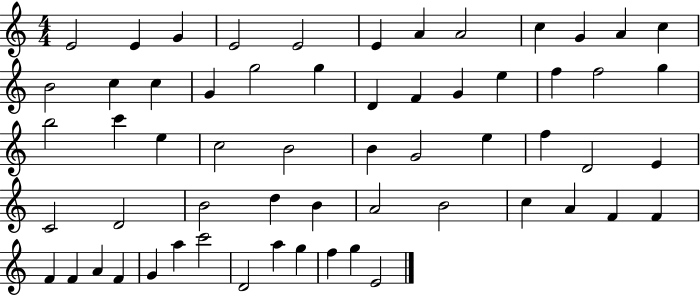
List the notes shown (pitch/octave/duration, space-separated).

E4/h E4/q G4/q E4/h E4/h E4/q A4/q A4/h C5/q G4/q A4/q C5/q B4/h C5/q C5/q G4/q G5/h G5/q D4/q F4/q G4/q E5/q F5/q F5/h G5/q B5/h C6/q E5/q C5/h B4/h B4/q G4/h E5/q F5/q D4/h E4/q C4/h D4/h B4/h D5/q B4/q A4/h B4/h C5/q A4/q F4/q F4/q F4/q F4/q A4/q F4/q G4/q A5/q C6/h D4/h A5/q G5/q F5/q G5/q E4/h